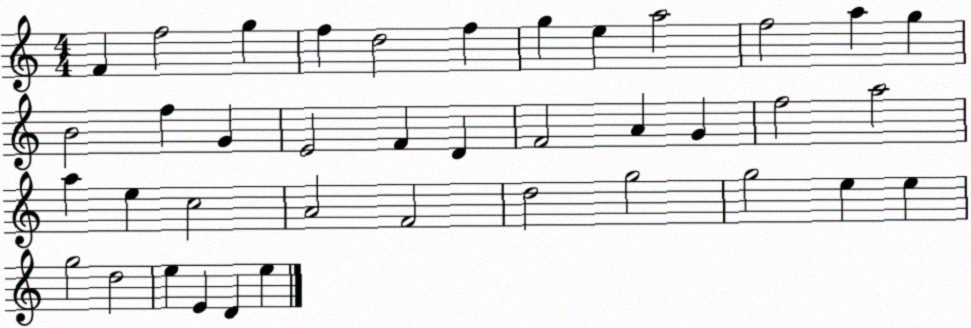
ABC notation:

X:1
T:
M:4/4
L:1/8
K:C
F2 f4 g2 | f2 d4 f2 | g2 e2 a4 | f4 a2 g2 |
B4 f2 G2 | E4 F2 D2 | F4 A2 G2 | f4 a4 |
a2 e2 c4 | A4 F4 | d4 g4 | g4 e2 e2 |
g4 d4 | e2 E2 D2 e2 |]